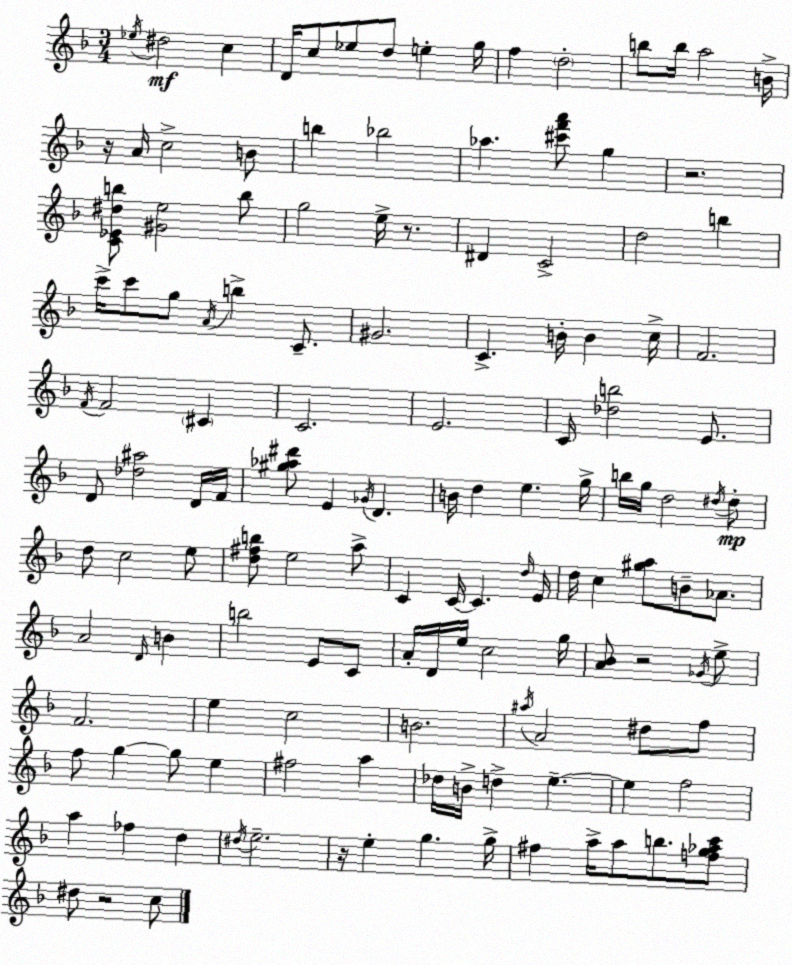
X:1
T:
M:3/4
L:1/8
K:F
{/_e/2} !mf!^d4 c2 | D/2 c _e d .=e2 g/2 | f2 .d4 | =b =b/2 a4 !accent!=B/2 |
z/2 A/2 !accent!c4 =B | =b2 _b4 | _a3 [^c'f'=a'] g2 | z6 |
[C_E^d=b] [^G=e]4 =b | g4 !accent!e/2 z3/2 | ^D2 !accent!C4 | d4 =b2 |
!accent!c'/2 c' g {/A/2} !accent!=b2 !tenuto!C3/2 | ^G6 | !accent!C3 .=B/2 =B2 !accent!c/2 | F6 |
{/F/2} F4 ^C2 | C6 | E6 | C/2 [_d=b]4 E3/2 |
D [_d^a]4 =D/2 F/2 | [^g_a^d'] E2 {/_G/2} =D3 | =B/2 d2 e3 !accent!g/2 | =b/2 g/2 d4 {/^d/2} !mp!.^d |
d c4 e | [d^f=b] e4 !accent!a | C2 C/2- C3 {d/2} E/2 | d/2 c2 [^ga] !tenuto!=B _A3/2 |
A4 {D/2} =B2 | =b4 E C | .A/2 D/2 e/2 c4 g/2 | [AB] z4 {/_G/2} !accent!e |
F6 | e2 c4 | =B6 | {/^a/2} =A4 ^d f |
f g2- g e2 | ^f4 a2 | _d/2 !accent!=B/2 !accent!=d2 !tenuto!e3- | e2 f4 |
a2 _f2 d2 | {/^d/2} !tenuto!e6 | z/2 .e2 g3 !accent!g/2 | ^f2 !accent!a/2 a =b3/2 [=fg_ac'] |
^d z4 c |]